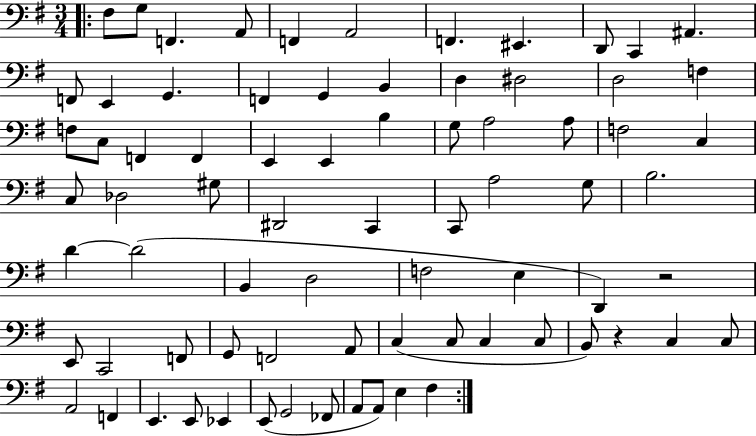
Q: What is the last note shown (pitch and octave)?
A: F#3